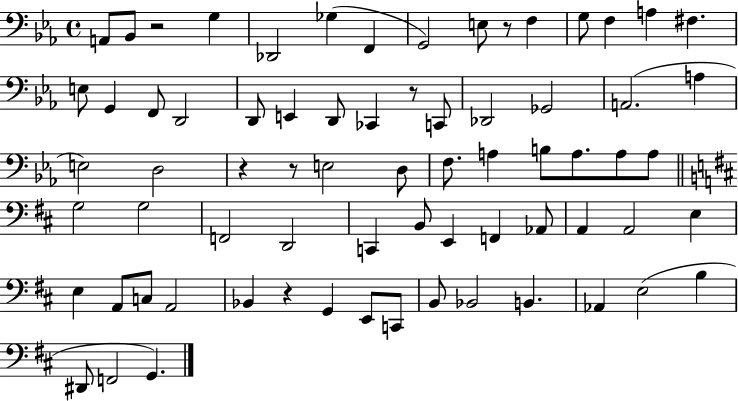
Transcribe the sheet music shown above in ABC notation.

X:1
T:
M:C
L:1/8
K:Eb clef=bass
=A,, B,, z4 G,2 | _D,,4 (_G,2 F,,2 | G,,4) =E, z F,2 | G, F,2 =A,2 ^F,3 |
=E, G,,2 F,, D,,4 | D,, =E,,2 D,, _C,,2 z =C,, | _D,,4 _G,,4 | (=A,,6 =A,2 |
=E,4) D,4 | z2 z =E,4 D, | F,3/2 =A,2 =B, =A,3/2 =A, =A, ||
K:Bm clef=bass
G,4 G,4 | =F,,4 D,,4 | =C,,2 B,, E,,2 =F,,2 _A,, | A,,2 A,,4 E,2 |
E,2 A,, =C, A,,4 | _B,,2 z2 G,,2 E,, =C,, | B,, _B,,4 =B,,3 | _A,,2 (E,4 B,2 |
^D,, =F,,4 G,,3) |]